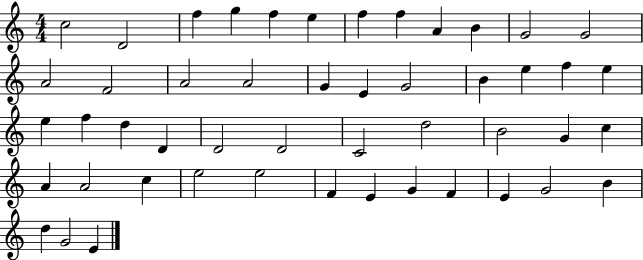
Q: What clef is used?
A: treble